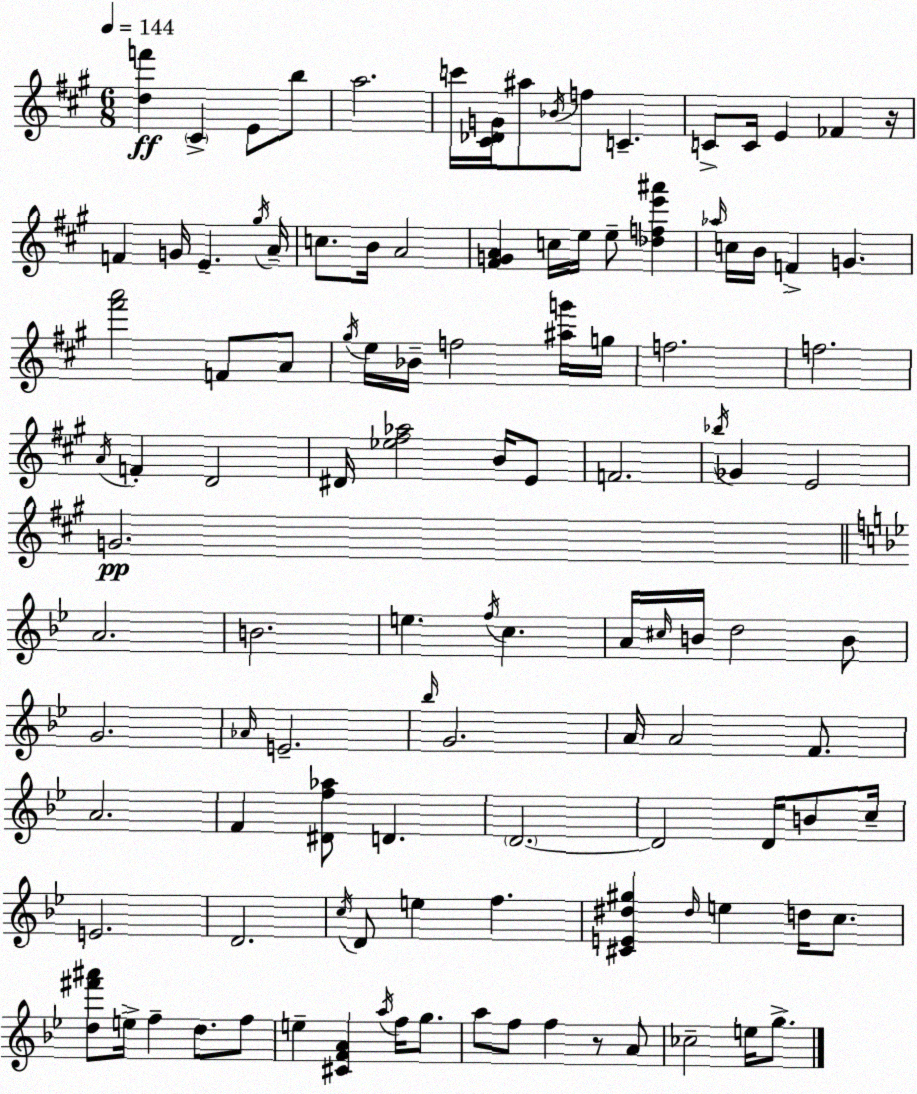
X:1
T:
M:6/8
L:1/8
Q:1/4=144
K:A
!ff![d=f']2 !accent!C2 E b | a6 | =c'/2 [^C_D=G]/2 ^a {/_B/2} =f !tenuto!=C3 | !accent!=C =C/2 E2 _F2 z/2 |
=F2 =G/2 !tenuto!E3 {/^g/2} !tenuto!A/2 | =c3/2 B/2 A4 | [F=GA]2 =c/2 e/2 !tenuto!e [_d=fe'^a']2 | {_a/2} =c/2 B/2 !accent!=F2 =G3 |
[f'a']4 =F A | {/g/2} e/2 !tenuto!_B/2 =f4 [^a=g']/2 =g/2 | =f6 | =f6 |
{/A/2} .=F2 D4 | ^D/2 [_ef_a]4 B/2 =E | =F6 | {/_b/2} _G2 E4 |
!pp!=G6 ||
K:Bb
A6 | =B6 | =e3 {/f/2} c3 | A/2 {^c/2} =B/2 d4 =B |
G6 | {_A/2} !tenuto!=E6 | {b/2} G6 | A/2 A4 F3/2 |
A6 | F2 [^Df_a] =D3 | D6- | D4 D/2 =B !tenuto!c/2 |
=E6 | D6 | {/c/2} D =e2 f3 | [^C=E^d^g]2 {^d/2} =e2 =d/2 =c3/2 |
[d^f'^a'] !accent!=e/2 !tenuto!=f2 d3/2 =f | !tenuto!=e2 [^CFA]2 {/a/2} f/2 g3/2 | a f f2 z A | !tenuto!_c4 =e/2 !accent!g3/2 |]